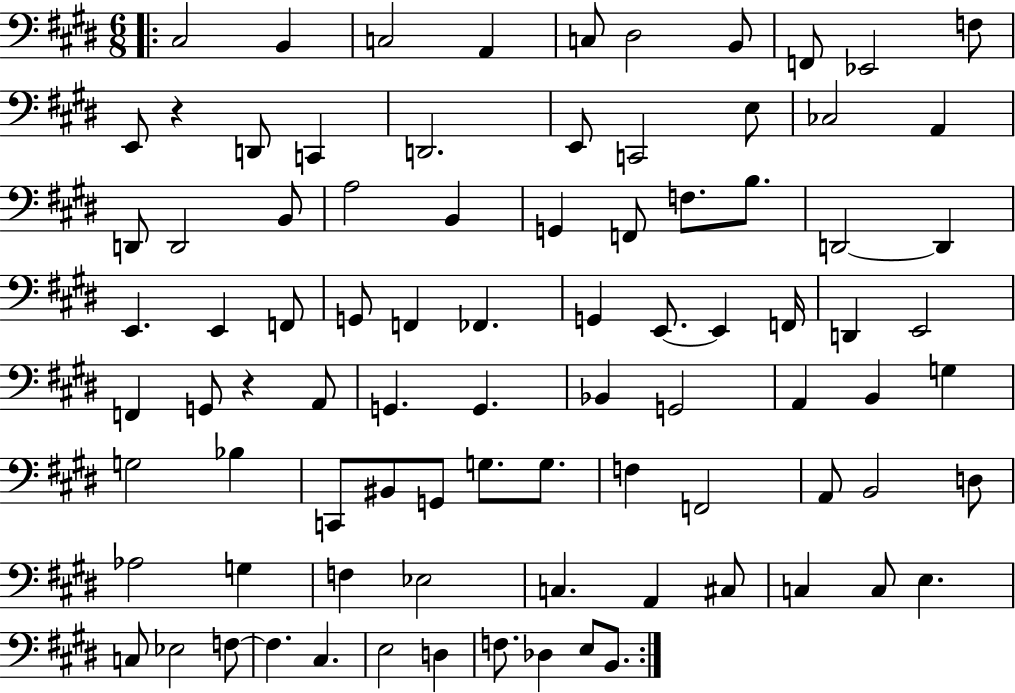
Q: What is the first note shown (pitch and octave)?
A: C#3